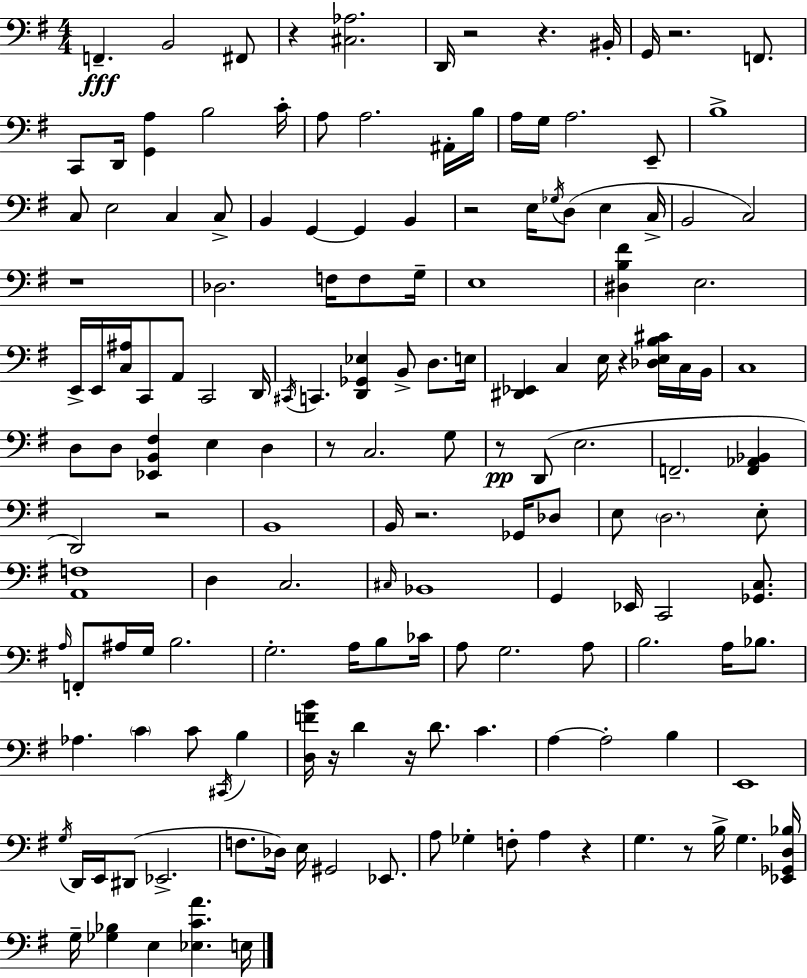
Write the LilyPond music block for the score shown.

{
  \clef bass
  \numericTimeSignature
  \time 4/4
  \key g \major
  f,4.--\fff b,2 fis,8 | r4 <cis aes>2. | d,16 r2 r4. bis,16-. | g,16 r2. f,8. | \break c,8 d,16 <g, a>4 b2 c'16-. | a8 a2. ais,16-. b16 | a16 g16 a2. e,8-- | b1-> | \break c8 e2 c4 c8-> | b,4 g,4~ g,4 b,4 | r2 e16 \acciaccatura { ges16 }( d8 e4 c16-> | b,2 c2) | \break r1 | des2. f16 f8 g16-- | e1 | <dis b fis'>4 e2. | \break e,16-> e,16 <c ais>16 c,8 a,8 c,2 d,16 | \acciaccatura { cis,16 } c,4. <d, ges, ees>4 b,8-> d8. e16 | <dis, ees,>4 c4 e16 r4 <des e b cis'>16 c16 b,16 | c1 | \break d8 d8 <ees, b, fis>4 e4 d4 | r8 c2. g8 | r8\pp d,8( e2. | f,2.-- <f, aes, bes,>4 | \break d,2) r2 | b,1 | b,16 r2. ges,16 des8 | e8 \parenthesize d2. e8-. | \break <a, f>1 | d4 c2. | \grace { cis16 } bes,1 | g,4 ees,16 c,2 <ges, c>8. | \break \grace { a16 } f,8-. ais16 g16 b2. | g2.-. a16 b8 ces'16 | a8 g2. a8 | b2. a16 bes8. | \break aes4. \parenthesize c'4 c'8 \acciaccatura { cis,16 } b4 | <d f' b'>16 r16 d'4 r16 d'8. c'4. | a4~ a2-. b4 | e,1 | \break \acciaccatura { g16 } d,16 e,16 dis,8( ees,2.-> | f8. des16) e16 gis,2 ees,8. | a8 ges4-. f8-. a4 r4 | g4. r8 b16-> g4. <ees, ges, d bes>16 | \break g16-- <ges bes>4 e4 <ees c' a'>4. e16 | \bar "|."
}